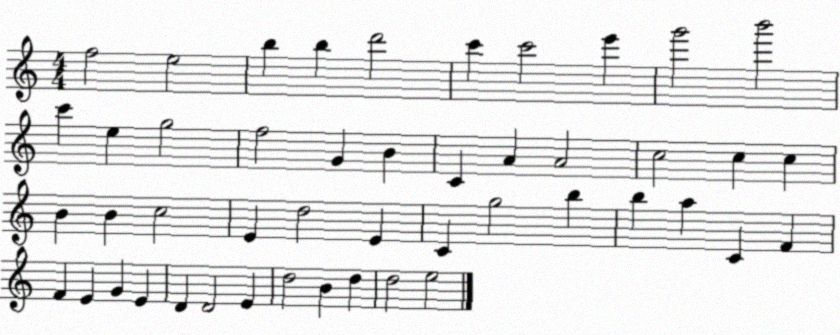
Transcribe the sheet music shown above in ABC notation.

X:1
T:
M:4/4
L:1/8
K:C
f4 e4 | b2 b2 d'4 | c'2 c'4 e'2 | g'4 b'4 |
c'2 e2 g4 | f4 G2 B2 | C2 A2 A4 | c4 c2 c2 |
B2 B2 c4 | E2 d4 E2 | C2 g4 b2 | b2 a2 C2 F2 |
F2 E2 G2 E2 | D2 D4 E2 | d4 B2 d2 | d4 e4 |]